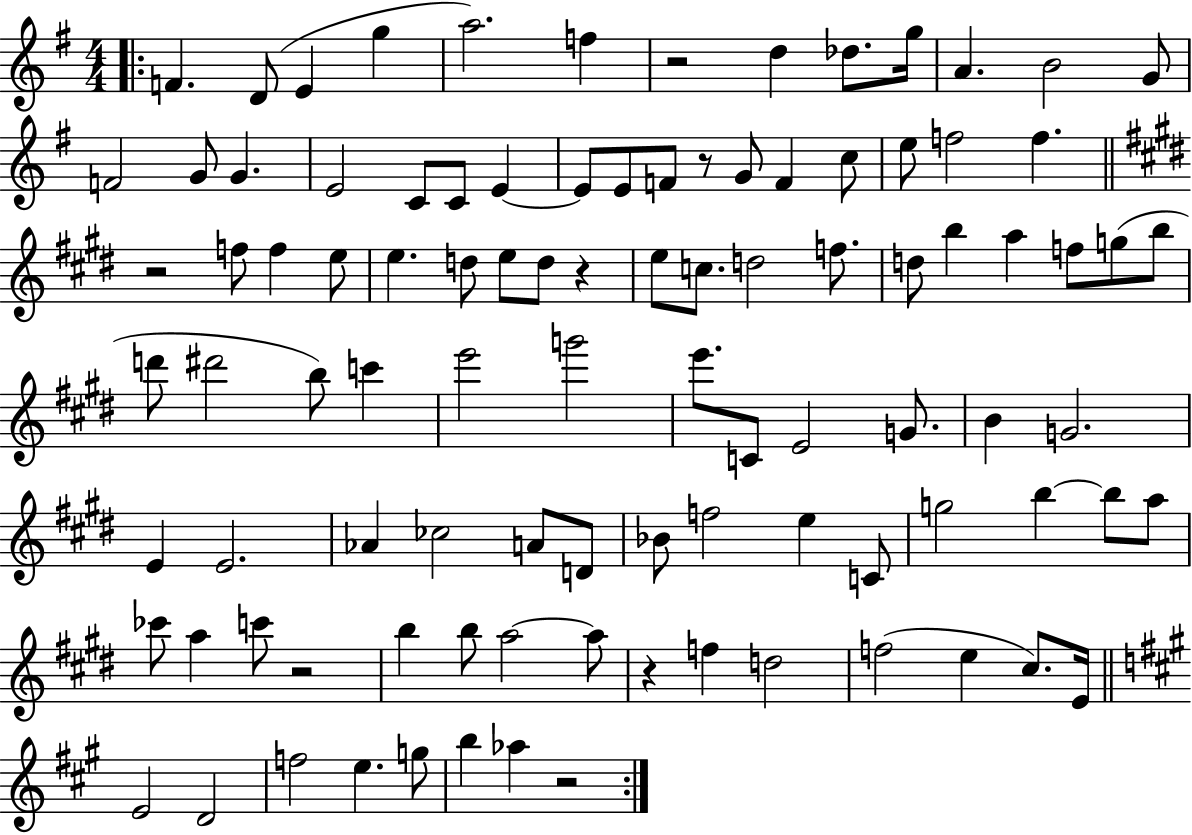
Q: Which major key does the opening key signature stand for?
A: G major